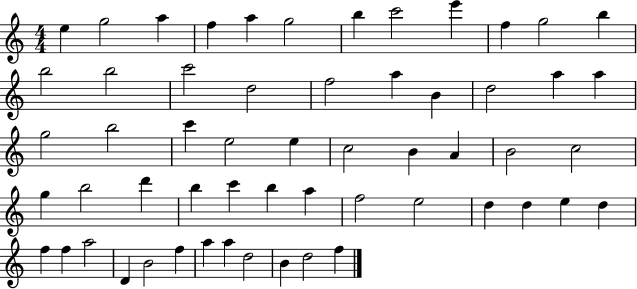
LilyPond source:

{
  \clef treble
  \numericTimeSignature
  \time 4/4
  \key c \major
  e''4 g''2 a''4 | f''4 a''4 g''2 | b''4 c'''2 e'''4 | f''4 g''2 b''4 | \break b''2 b''2 | c'''2 d''2 | f''2 a''4 b'4 | d''2 a''4 a''4 | \break g''2 b''2 | c'''4 e''2 e''4 | c''2 b'4 a'4 | b'2 c''2 | \break g''4 b''2 d'''4 | b''4 c'''4 b''4 a''4 | f''2 e''2 | d''4 d''4 e''4 d''4 | \break f''4 f''4 a''2 | d'4 b'2 f''4 | a''4 a''4 d''2 | b'4 d''2 f''4 | \break \bar "|."
}